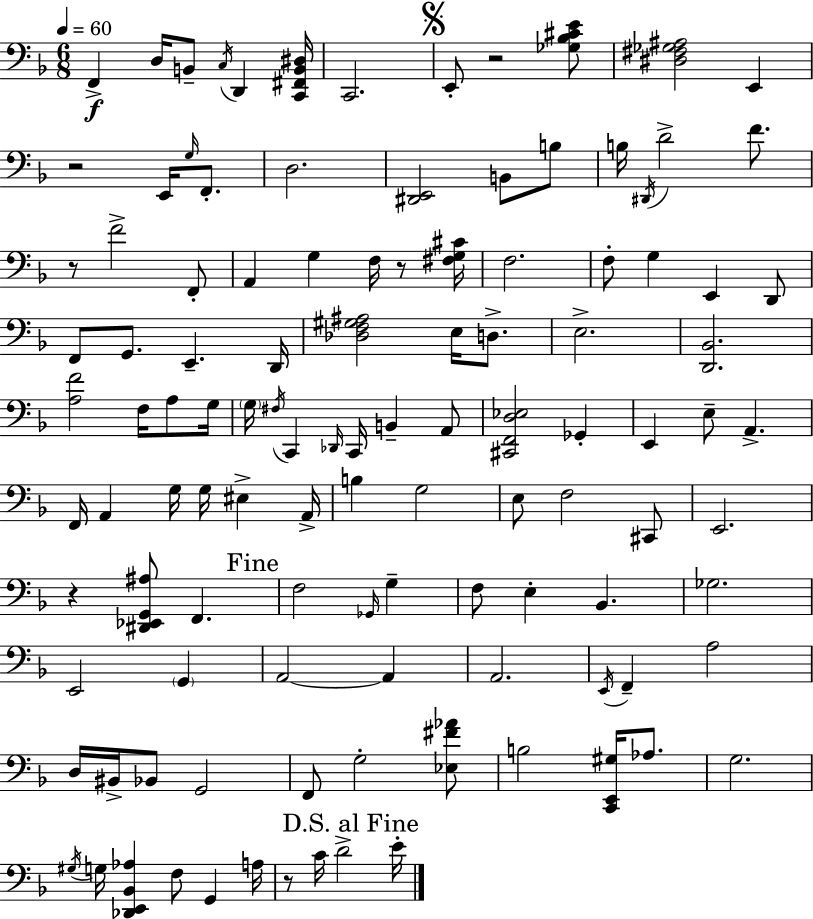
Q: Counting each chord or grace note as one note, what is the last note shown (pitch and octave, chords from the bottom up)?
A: E4